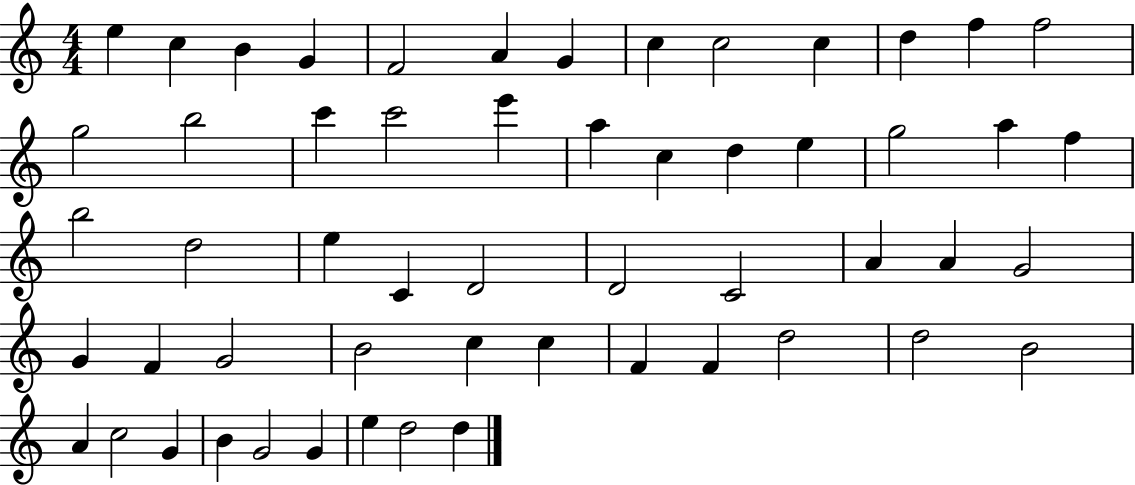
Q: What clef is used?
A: treble